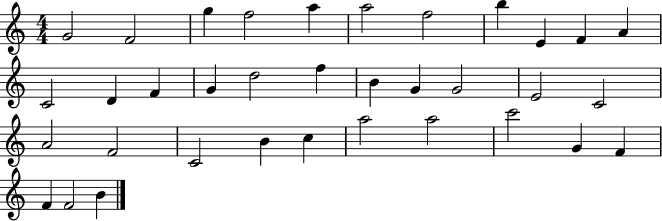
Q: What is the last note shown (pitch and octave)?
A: B4